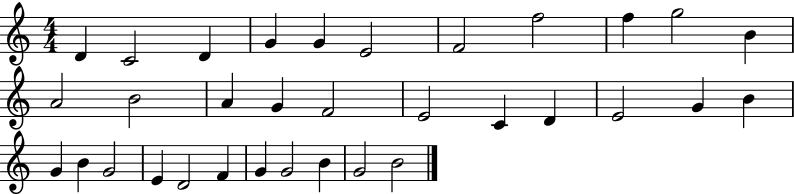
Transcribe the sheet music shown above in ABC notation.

X:1
T:
M:4/4
L:1/8
K:C
D2 C4 D2 | G2 G2 E4 | F4 f4 | f2 g4 B2 |
A4 B4 | A2 G2 F4 | E4 C2 D2 | E4 G2 B2 |
G2 B2 G4 | E2 D4 F2 | G2 G4 B2 | G4 B4 |]